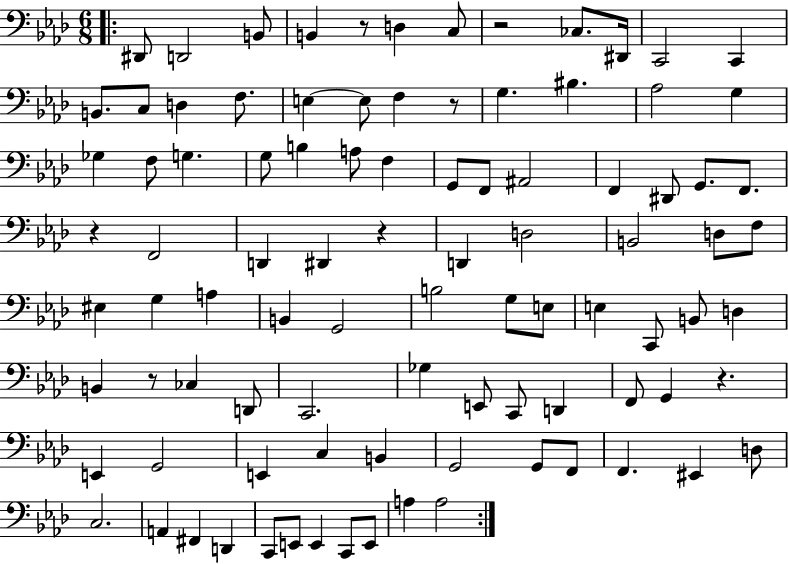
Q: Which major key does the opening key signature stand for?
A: Ab major